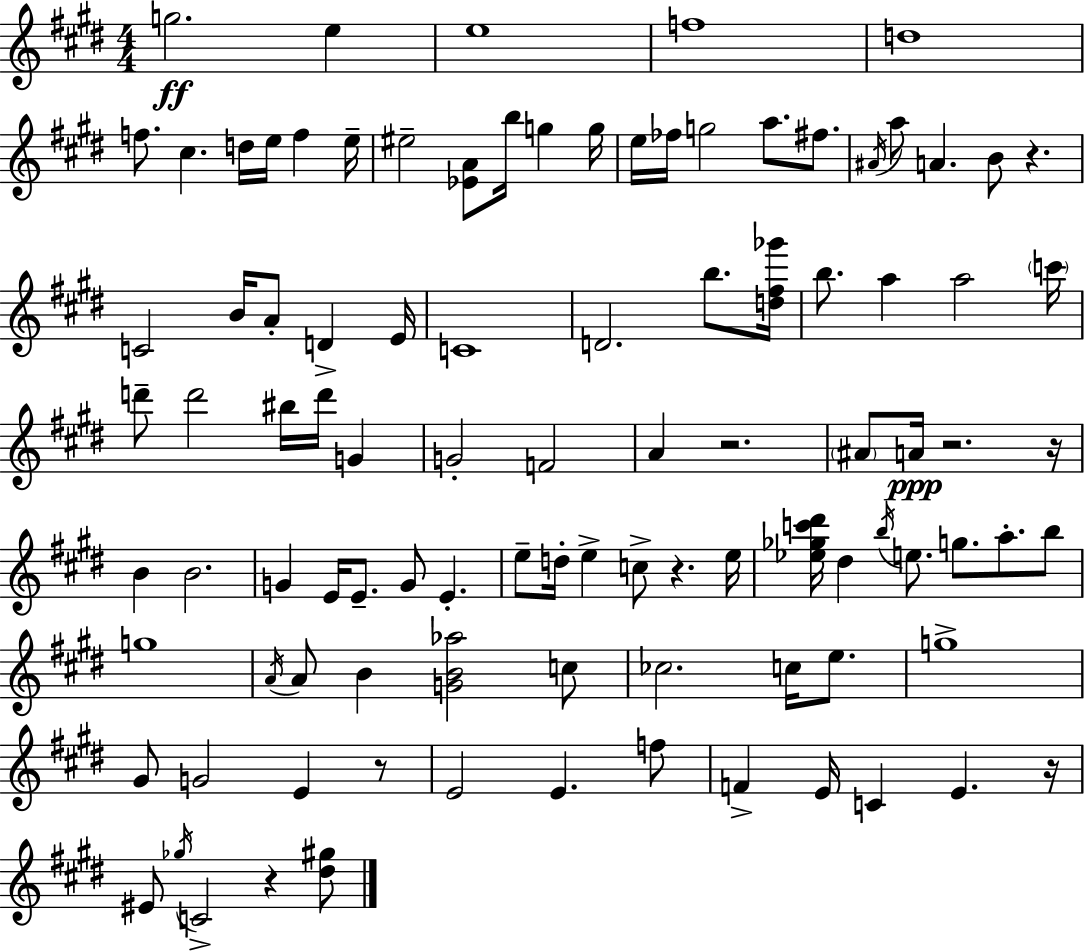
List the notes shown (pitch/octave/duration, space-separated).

G5/h. E5/q E5/w F5/w D5/w F5/e. C#5/q. D5/s E5/s F5/q E5/s E#5/h [Eb4,A4]/e B5/s G5/q G5/s E5/s Fb5/s G5/h A5/e. F#5/e. {A#4/s} A5/e A4/q. B4/e R/q. C4/h B4/s A4/e D4/q E4/s C4/w D4/h. B5/e. [D5,F#5,Gb6]/s B5/e. A5/q A5/h C6/s D6/e D6/h B#5/s D6/s G4/q G4/h F4/h A4/q R/h. A#4/e A4/s R/h. R/s B4/q B4/h. G4/q E4/s E4/e. G4/e E4/q. E5/e D5/s E5/q C5/e R/q. E5/s [Eb5,Gb5,C6,D#6]/s D#5/q {B5/s} E5/e. G5/e. A5/e. B5/e G5/w {A4/s} A4/e B4/q [G4,B4,Ab5]/h C5/e Cb5/h. C5/s E5/e. G5/w G#4/e G4/h E4/q R/e E4/h E4/q. F5/e F4/q E4/s C4/q E4/q. R/s E#4/e {Gb5/s} C4/h R/q [D#5,G#5]/e